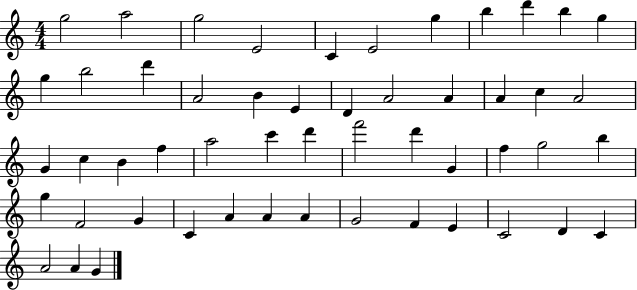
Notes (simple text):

G5/h A5/h G5/h E4/h C4/q E4/h G5/q B5/q D6/q B5/q G5/q G5/q B5/h D6/q A4/h B4/q E4/q D4/q A4/h A4/q A4/q C5/q A4/h G4/q C5/q B4/q F5/q A5/h C6/q D6/q F6/h D6/q G4/q F5/q G5/h B5/q G5/q F4/h G4/q C4/q A4/q A4/q A4/q G4/h F4/q E4/q C4/h D4/q C4/q A4/h A4/q G4/q